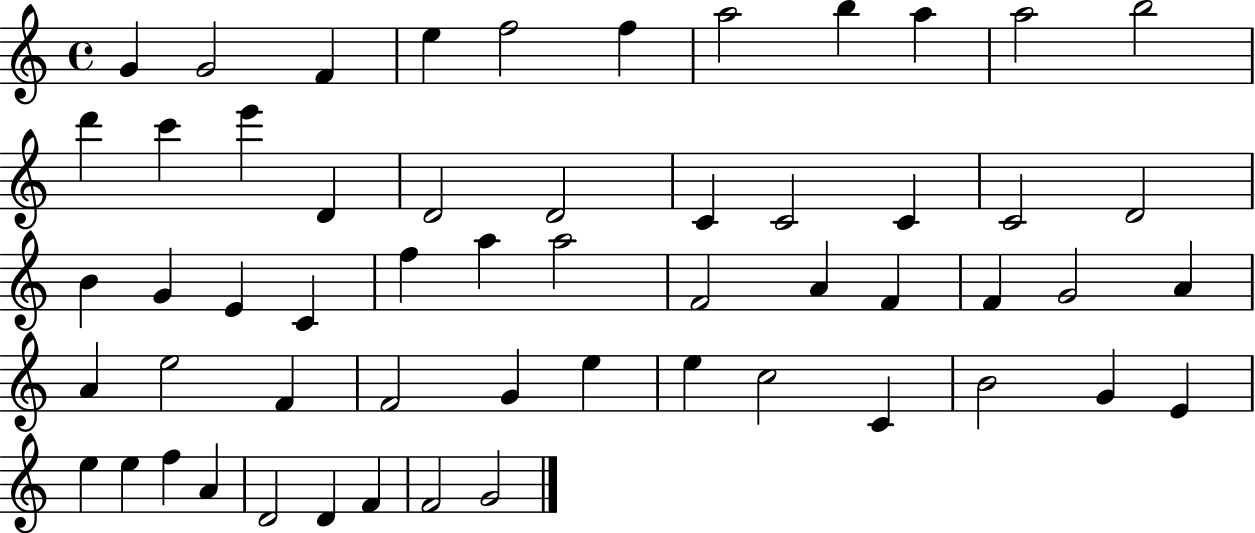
{
  \clef treble
  \time 4/4
  \defaultTimeSignature
  \key c \major
  g'4 g'2 f'4 | e''4 f''2 f''4 | a''2 b''4 a''4 | a''2 b''2 | \break d'''4 c'''4 e'''4 d'4 | d'2 d'2 | c'4 c'2 c'4 | c'2 d'2 | \break b'4 g'4 e'4 c'4 | f''4 a''4 a''2 | f'2 a'4 f'4 | f'4 g'2 a'4 | \break a'4 e''2 f'4 | f'2 g'4 e''4 | e''4 c''2 c'4 | b'2 g'4 e'4 | \break e''4 e''4 f''4 a'4 | d'2 d'4 f'4 | f'2 g'2 | \bar "|."
}